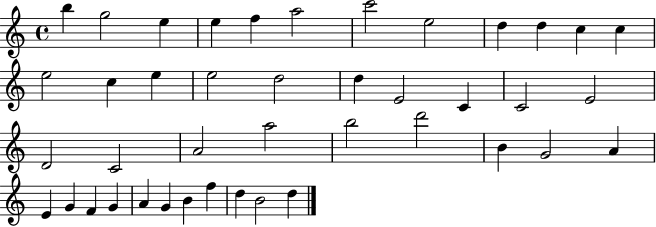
{
  \clef treble
  \time 4/4
  \defaultTimeSignature
  \key c \major
  b''4 g''2 e''4 | e''4 f''4 a''2 | c'''2 e''2 | d''4 d''4 c''4 c''4 | \break e''2 c''4 e''4 | e''2 d''2 | d''4 e'2 c'4 | c'2 e'2 | \break d'2 c'2 | a'2 a''2 | b''2 d'''2 | b'4 g'2 a'4 | \break e'4 g'4 f'4 g'4 | a'4 g'4 b'4 f''4 | d''4 b'2 d''4 | \bar "|."
}